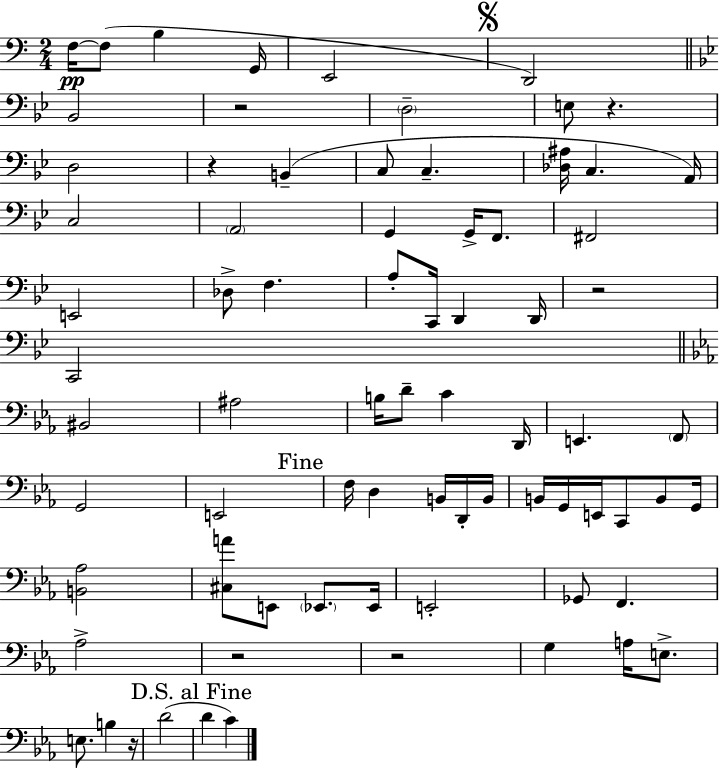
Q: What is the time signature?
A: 2/4